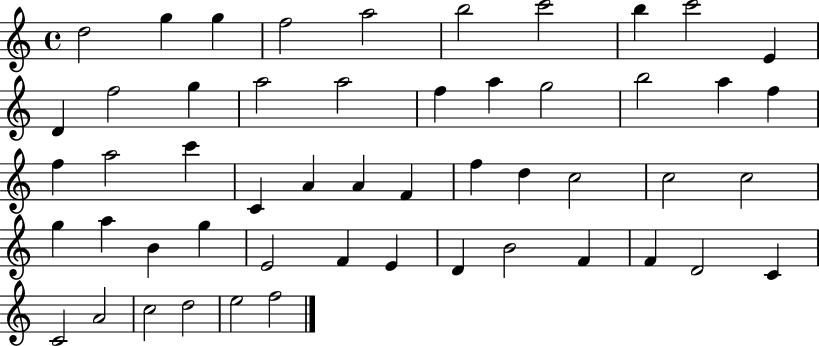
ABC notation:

X:1
T:
M:C
L:1/8
K:C
d4 g2 g2 | f4 a4 | b4 c'4 | b2 c'4 E2 |
D2 f4 g2 | a4 a4 | f2 a2 g4 | b4 a2 f2 |
f2 a4 c'2 | C2 A2 A2 F2 | f2 d2 c4 | c4 c4 |
g2 a2 B2 g2 | E4 F2 E2 | D2 B4 F2 | F2 D4 C2 |
C4 A4 | c4 d4 | e4 f4 |]